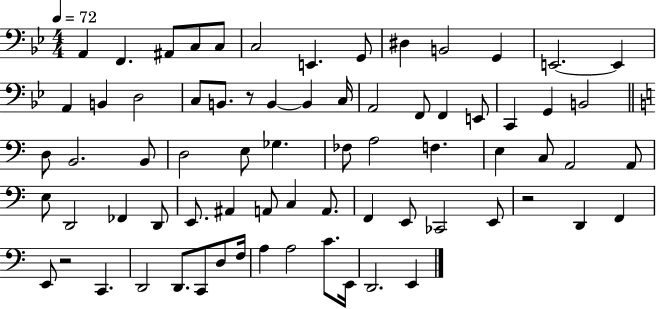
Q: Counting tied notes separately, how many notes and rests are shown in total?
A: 72